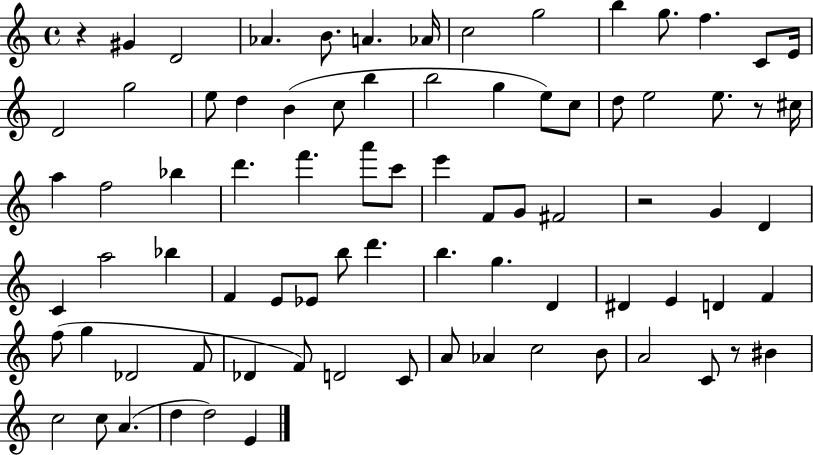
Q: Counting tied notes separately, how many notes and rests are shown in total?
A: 81